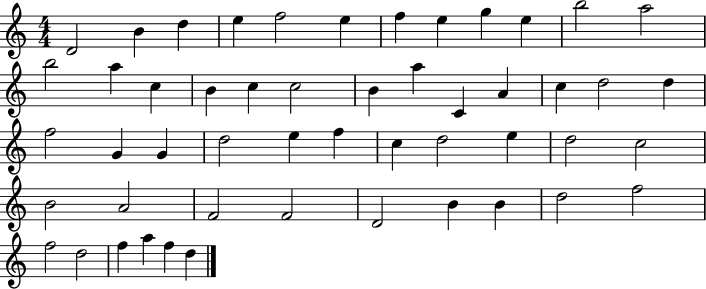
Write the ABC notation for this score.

X:1
T:
M:4/4
L:1/8
K:C
D4 B2 d2 | e2 f4 e2 | f2 e2 g2 e2 | b4 a4 |
b4 a2 c2 | B2 c2 c4 | B2 a2 C2 A2 | c2 d4 d2 |
f4 G2 G2 | d4 e2 f2 | c2 d4 e2 | d4 c4 |
B4 A4 | F4 F4 | D4 B2 B2 | d4 f4 |
f4 d4 | f2 a2 f2 d2 |]